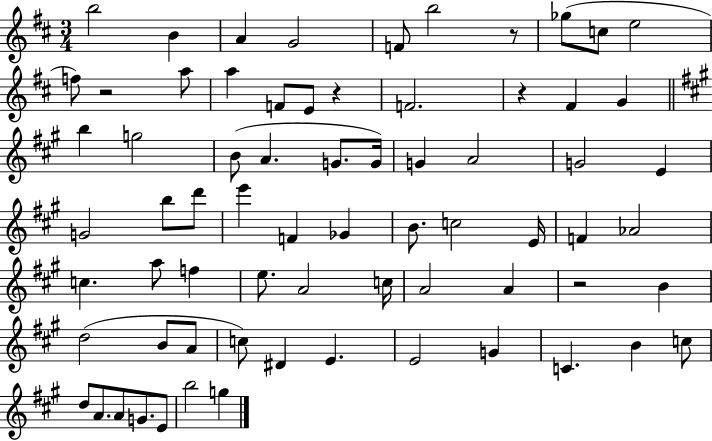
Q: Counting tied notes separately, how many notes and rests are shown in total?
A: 70